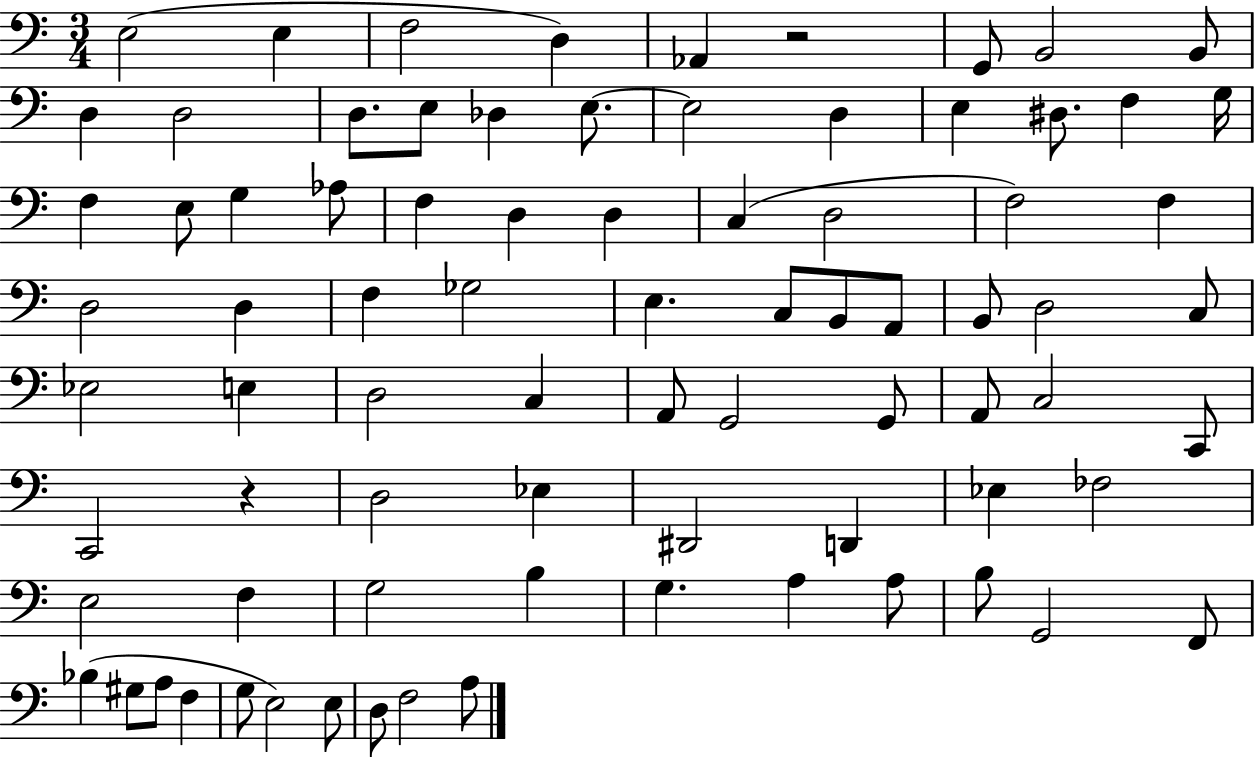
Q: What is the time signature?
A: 3/4